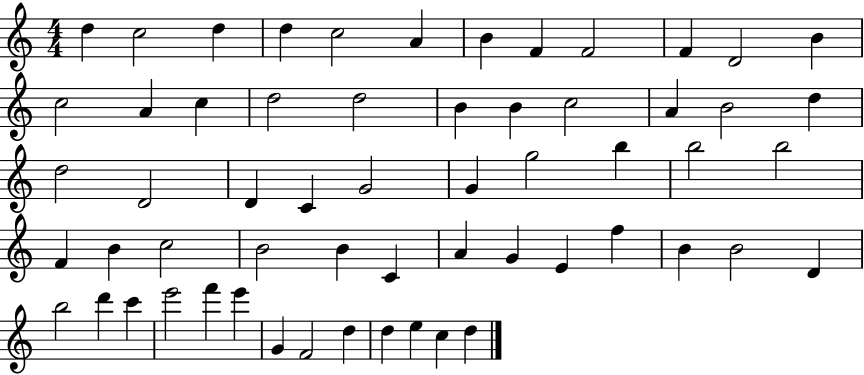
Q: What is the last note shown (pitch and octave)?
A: D5